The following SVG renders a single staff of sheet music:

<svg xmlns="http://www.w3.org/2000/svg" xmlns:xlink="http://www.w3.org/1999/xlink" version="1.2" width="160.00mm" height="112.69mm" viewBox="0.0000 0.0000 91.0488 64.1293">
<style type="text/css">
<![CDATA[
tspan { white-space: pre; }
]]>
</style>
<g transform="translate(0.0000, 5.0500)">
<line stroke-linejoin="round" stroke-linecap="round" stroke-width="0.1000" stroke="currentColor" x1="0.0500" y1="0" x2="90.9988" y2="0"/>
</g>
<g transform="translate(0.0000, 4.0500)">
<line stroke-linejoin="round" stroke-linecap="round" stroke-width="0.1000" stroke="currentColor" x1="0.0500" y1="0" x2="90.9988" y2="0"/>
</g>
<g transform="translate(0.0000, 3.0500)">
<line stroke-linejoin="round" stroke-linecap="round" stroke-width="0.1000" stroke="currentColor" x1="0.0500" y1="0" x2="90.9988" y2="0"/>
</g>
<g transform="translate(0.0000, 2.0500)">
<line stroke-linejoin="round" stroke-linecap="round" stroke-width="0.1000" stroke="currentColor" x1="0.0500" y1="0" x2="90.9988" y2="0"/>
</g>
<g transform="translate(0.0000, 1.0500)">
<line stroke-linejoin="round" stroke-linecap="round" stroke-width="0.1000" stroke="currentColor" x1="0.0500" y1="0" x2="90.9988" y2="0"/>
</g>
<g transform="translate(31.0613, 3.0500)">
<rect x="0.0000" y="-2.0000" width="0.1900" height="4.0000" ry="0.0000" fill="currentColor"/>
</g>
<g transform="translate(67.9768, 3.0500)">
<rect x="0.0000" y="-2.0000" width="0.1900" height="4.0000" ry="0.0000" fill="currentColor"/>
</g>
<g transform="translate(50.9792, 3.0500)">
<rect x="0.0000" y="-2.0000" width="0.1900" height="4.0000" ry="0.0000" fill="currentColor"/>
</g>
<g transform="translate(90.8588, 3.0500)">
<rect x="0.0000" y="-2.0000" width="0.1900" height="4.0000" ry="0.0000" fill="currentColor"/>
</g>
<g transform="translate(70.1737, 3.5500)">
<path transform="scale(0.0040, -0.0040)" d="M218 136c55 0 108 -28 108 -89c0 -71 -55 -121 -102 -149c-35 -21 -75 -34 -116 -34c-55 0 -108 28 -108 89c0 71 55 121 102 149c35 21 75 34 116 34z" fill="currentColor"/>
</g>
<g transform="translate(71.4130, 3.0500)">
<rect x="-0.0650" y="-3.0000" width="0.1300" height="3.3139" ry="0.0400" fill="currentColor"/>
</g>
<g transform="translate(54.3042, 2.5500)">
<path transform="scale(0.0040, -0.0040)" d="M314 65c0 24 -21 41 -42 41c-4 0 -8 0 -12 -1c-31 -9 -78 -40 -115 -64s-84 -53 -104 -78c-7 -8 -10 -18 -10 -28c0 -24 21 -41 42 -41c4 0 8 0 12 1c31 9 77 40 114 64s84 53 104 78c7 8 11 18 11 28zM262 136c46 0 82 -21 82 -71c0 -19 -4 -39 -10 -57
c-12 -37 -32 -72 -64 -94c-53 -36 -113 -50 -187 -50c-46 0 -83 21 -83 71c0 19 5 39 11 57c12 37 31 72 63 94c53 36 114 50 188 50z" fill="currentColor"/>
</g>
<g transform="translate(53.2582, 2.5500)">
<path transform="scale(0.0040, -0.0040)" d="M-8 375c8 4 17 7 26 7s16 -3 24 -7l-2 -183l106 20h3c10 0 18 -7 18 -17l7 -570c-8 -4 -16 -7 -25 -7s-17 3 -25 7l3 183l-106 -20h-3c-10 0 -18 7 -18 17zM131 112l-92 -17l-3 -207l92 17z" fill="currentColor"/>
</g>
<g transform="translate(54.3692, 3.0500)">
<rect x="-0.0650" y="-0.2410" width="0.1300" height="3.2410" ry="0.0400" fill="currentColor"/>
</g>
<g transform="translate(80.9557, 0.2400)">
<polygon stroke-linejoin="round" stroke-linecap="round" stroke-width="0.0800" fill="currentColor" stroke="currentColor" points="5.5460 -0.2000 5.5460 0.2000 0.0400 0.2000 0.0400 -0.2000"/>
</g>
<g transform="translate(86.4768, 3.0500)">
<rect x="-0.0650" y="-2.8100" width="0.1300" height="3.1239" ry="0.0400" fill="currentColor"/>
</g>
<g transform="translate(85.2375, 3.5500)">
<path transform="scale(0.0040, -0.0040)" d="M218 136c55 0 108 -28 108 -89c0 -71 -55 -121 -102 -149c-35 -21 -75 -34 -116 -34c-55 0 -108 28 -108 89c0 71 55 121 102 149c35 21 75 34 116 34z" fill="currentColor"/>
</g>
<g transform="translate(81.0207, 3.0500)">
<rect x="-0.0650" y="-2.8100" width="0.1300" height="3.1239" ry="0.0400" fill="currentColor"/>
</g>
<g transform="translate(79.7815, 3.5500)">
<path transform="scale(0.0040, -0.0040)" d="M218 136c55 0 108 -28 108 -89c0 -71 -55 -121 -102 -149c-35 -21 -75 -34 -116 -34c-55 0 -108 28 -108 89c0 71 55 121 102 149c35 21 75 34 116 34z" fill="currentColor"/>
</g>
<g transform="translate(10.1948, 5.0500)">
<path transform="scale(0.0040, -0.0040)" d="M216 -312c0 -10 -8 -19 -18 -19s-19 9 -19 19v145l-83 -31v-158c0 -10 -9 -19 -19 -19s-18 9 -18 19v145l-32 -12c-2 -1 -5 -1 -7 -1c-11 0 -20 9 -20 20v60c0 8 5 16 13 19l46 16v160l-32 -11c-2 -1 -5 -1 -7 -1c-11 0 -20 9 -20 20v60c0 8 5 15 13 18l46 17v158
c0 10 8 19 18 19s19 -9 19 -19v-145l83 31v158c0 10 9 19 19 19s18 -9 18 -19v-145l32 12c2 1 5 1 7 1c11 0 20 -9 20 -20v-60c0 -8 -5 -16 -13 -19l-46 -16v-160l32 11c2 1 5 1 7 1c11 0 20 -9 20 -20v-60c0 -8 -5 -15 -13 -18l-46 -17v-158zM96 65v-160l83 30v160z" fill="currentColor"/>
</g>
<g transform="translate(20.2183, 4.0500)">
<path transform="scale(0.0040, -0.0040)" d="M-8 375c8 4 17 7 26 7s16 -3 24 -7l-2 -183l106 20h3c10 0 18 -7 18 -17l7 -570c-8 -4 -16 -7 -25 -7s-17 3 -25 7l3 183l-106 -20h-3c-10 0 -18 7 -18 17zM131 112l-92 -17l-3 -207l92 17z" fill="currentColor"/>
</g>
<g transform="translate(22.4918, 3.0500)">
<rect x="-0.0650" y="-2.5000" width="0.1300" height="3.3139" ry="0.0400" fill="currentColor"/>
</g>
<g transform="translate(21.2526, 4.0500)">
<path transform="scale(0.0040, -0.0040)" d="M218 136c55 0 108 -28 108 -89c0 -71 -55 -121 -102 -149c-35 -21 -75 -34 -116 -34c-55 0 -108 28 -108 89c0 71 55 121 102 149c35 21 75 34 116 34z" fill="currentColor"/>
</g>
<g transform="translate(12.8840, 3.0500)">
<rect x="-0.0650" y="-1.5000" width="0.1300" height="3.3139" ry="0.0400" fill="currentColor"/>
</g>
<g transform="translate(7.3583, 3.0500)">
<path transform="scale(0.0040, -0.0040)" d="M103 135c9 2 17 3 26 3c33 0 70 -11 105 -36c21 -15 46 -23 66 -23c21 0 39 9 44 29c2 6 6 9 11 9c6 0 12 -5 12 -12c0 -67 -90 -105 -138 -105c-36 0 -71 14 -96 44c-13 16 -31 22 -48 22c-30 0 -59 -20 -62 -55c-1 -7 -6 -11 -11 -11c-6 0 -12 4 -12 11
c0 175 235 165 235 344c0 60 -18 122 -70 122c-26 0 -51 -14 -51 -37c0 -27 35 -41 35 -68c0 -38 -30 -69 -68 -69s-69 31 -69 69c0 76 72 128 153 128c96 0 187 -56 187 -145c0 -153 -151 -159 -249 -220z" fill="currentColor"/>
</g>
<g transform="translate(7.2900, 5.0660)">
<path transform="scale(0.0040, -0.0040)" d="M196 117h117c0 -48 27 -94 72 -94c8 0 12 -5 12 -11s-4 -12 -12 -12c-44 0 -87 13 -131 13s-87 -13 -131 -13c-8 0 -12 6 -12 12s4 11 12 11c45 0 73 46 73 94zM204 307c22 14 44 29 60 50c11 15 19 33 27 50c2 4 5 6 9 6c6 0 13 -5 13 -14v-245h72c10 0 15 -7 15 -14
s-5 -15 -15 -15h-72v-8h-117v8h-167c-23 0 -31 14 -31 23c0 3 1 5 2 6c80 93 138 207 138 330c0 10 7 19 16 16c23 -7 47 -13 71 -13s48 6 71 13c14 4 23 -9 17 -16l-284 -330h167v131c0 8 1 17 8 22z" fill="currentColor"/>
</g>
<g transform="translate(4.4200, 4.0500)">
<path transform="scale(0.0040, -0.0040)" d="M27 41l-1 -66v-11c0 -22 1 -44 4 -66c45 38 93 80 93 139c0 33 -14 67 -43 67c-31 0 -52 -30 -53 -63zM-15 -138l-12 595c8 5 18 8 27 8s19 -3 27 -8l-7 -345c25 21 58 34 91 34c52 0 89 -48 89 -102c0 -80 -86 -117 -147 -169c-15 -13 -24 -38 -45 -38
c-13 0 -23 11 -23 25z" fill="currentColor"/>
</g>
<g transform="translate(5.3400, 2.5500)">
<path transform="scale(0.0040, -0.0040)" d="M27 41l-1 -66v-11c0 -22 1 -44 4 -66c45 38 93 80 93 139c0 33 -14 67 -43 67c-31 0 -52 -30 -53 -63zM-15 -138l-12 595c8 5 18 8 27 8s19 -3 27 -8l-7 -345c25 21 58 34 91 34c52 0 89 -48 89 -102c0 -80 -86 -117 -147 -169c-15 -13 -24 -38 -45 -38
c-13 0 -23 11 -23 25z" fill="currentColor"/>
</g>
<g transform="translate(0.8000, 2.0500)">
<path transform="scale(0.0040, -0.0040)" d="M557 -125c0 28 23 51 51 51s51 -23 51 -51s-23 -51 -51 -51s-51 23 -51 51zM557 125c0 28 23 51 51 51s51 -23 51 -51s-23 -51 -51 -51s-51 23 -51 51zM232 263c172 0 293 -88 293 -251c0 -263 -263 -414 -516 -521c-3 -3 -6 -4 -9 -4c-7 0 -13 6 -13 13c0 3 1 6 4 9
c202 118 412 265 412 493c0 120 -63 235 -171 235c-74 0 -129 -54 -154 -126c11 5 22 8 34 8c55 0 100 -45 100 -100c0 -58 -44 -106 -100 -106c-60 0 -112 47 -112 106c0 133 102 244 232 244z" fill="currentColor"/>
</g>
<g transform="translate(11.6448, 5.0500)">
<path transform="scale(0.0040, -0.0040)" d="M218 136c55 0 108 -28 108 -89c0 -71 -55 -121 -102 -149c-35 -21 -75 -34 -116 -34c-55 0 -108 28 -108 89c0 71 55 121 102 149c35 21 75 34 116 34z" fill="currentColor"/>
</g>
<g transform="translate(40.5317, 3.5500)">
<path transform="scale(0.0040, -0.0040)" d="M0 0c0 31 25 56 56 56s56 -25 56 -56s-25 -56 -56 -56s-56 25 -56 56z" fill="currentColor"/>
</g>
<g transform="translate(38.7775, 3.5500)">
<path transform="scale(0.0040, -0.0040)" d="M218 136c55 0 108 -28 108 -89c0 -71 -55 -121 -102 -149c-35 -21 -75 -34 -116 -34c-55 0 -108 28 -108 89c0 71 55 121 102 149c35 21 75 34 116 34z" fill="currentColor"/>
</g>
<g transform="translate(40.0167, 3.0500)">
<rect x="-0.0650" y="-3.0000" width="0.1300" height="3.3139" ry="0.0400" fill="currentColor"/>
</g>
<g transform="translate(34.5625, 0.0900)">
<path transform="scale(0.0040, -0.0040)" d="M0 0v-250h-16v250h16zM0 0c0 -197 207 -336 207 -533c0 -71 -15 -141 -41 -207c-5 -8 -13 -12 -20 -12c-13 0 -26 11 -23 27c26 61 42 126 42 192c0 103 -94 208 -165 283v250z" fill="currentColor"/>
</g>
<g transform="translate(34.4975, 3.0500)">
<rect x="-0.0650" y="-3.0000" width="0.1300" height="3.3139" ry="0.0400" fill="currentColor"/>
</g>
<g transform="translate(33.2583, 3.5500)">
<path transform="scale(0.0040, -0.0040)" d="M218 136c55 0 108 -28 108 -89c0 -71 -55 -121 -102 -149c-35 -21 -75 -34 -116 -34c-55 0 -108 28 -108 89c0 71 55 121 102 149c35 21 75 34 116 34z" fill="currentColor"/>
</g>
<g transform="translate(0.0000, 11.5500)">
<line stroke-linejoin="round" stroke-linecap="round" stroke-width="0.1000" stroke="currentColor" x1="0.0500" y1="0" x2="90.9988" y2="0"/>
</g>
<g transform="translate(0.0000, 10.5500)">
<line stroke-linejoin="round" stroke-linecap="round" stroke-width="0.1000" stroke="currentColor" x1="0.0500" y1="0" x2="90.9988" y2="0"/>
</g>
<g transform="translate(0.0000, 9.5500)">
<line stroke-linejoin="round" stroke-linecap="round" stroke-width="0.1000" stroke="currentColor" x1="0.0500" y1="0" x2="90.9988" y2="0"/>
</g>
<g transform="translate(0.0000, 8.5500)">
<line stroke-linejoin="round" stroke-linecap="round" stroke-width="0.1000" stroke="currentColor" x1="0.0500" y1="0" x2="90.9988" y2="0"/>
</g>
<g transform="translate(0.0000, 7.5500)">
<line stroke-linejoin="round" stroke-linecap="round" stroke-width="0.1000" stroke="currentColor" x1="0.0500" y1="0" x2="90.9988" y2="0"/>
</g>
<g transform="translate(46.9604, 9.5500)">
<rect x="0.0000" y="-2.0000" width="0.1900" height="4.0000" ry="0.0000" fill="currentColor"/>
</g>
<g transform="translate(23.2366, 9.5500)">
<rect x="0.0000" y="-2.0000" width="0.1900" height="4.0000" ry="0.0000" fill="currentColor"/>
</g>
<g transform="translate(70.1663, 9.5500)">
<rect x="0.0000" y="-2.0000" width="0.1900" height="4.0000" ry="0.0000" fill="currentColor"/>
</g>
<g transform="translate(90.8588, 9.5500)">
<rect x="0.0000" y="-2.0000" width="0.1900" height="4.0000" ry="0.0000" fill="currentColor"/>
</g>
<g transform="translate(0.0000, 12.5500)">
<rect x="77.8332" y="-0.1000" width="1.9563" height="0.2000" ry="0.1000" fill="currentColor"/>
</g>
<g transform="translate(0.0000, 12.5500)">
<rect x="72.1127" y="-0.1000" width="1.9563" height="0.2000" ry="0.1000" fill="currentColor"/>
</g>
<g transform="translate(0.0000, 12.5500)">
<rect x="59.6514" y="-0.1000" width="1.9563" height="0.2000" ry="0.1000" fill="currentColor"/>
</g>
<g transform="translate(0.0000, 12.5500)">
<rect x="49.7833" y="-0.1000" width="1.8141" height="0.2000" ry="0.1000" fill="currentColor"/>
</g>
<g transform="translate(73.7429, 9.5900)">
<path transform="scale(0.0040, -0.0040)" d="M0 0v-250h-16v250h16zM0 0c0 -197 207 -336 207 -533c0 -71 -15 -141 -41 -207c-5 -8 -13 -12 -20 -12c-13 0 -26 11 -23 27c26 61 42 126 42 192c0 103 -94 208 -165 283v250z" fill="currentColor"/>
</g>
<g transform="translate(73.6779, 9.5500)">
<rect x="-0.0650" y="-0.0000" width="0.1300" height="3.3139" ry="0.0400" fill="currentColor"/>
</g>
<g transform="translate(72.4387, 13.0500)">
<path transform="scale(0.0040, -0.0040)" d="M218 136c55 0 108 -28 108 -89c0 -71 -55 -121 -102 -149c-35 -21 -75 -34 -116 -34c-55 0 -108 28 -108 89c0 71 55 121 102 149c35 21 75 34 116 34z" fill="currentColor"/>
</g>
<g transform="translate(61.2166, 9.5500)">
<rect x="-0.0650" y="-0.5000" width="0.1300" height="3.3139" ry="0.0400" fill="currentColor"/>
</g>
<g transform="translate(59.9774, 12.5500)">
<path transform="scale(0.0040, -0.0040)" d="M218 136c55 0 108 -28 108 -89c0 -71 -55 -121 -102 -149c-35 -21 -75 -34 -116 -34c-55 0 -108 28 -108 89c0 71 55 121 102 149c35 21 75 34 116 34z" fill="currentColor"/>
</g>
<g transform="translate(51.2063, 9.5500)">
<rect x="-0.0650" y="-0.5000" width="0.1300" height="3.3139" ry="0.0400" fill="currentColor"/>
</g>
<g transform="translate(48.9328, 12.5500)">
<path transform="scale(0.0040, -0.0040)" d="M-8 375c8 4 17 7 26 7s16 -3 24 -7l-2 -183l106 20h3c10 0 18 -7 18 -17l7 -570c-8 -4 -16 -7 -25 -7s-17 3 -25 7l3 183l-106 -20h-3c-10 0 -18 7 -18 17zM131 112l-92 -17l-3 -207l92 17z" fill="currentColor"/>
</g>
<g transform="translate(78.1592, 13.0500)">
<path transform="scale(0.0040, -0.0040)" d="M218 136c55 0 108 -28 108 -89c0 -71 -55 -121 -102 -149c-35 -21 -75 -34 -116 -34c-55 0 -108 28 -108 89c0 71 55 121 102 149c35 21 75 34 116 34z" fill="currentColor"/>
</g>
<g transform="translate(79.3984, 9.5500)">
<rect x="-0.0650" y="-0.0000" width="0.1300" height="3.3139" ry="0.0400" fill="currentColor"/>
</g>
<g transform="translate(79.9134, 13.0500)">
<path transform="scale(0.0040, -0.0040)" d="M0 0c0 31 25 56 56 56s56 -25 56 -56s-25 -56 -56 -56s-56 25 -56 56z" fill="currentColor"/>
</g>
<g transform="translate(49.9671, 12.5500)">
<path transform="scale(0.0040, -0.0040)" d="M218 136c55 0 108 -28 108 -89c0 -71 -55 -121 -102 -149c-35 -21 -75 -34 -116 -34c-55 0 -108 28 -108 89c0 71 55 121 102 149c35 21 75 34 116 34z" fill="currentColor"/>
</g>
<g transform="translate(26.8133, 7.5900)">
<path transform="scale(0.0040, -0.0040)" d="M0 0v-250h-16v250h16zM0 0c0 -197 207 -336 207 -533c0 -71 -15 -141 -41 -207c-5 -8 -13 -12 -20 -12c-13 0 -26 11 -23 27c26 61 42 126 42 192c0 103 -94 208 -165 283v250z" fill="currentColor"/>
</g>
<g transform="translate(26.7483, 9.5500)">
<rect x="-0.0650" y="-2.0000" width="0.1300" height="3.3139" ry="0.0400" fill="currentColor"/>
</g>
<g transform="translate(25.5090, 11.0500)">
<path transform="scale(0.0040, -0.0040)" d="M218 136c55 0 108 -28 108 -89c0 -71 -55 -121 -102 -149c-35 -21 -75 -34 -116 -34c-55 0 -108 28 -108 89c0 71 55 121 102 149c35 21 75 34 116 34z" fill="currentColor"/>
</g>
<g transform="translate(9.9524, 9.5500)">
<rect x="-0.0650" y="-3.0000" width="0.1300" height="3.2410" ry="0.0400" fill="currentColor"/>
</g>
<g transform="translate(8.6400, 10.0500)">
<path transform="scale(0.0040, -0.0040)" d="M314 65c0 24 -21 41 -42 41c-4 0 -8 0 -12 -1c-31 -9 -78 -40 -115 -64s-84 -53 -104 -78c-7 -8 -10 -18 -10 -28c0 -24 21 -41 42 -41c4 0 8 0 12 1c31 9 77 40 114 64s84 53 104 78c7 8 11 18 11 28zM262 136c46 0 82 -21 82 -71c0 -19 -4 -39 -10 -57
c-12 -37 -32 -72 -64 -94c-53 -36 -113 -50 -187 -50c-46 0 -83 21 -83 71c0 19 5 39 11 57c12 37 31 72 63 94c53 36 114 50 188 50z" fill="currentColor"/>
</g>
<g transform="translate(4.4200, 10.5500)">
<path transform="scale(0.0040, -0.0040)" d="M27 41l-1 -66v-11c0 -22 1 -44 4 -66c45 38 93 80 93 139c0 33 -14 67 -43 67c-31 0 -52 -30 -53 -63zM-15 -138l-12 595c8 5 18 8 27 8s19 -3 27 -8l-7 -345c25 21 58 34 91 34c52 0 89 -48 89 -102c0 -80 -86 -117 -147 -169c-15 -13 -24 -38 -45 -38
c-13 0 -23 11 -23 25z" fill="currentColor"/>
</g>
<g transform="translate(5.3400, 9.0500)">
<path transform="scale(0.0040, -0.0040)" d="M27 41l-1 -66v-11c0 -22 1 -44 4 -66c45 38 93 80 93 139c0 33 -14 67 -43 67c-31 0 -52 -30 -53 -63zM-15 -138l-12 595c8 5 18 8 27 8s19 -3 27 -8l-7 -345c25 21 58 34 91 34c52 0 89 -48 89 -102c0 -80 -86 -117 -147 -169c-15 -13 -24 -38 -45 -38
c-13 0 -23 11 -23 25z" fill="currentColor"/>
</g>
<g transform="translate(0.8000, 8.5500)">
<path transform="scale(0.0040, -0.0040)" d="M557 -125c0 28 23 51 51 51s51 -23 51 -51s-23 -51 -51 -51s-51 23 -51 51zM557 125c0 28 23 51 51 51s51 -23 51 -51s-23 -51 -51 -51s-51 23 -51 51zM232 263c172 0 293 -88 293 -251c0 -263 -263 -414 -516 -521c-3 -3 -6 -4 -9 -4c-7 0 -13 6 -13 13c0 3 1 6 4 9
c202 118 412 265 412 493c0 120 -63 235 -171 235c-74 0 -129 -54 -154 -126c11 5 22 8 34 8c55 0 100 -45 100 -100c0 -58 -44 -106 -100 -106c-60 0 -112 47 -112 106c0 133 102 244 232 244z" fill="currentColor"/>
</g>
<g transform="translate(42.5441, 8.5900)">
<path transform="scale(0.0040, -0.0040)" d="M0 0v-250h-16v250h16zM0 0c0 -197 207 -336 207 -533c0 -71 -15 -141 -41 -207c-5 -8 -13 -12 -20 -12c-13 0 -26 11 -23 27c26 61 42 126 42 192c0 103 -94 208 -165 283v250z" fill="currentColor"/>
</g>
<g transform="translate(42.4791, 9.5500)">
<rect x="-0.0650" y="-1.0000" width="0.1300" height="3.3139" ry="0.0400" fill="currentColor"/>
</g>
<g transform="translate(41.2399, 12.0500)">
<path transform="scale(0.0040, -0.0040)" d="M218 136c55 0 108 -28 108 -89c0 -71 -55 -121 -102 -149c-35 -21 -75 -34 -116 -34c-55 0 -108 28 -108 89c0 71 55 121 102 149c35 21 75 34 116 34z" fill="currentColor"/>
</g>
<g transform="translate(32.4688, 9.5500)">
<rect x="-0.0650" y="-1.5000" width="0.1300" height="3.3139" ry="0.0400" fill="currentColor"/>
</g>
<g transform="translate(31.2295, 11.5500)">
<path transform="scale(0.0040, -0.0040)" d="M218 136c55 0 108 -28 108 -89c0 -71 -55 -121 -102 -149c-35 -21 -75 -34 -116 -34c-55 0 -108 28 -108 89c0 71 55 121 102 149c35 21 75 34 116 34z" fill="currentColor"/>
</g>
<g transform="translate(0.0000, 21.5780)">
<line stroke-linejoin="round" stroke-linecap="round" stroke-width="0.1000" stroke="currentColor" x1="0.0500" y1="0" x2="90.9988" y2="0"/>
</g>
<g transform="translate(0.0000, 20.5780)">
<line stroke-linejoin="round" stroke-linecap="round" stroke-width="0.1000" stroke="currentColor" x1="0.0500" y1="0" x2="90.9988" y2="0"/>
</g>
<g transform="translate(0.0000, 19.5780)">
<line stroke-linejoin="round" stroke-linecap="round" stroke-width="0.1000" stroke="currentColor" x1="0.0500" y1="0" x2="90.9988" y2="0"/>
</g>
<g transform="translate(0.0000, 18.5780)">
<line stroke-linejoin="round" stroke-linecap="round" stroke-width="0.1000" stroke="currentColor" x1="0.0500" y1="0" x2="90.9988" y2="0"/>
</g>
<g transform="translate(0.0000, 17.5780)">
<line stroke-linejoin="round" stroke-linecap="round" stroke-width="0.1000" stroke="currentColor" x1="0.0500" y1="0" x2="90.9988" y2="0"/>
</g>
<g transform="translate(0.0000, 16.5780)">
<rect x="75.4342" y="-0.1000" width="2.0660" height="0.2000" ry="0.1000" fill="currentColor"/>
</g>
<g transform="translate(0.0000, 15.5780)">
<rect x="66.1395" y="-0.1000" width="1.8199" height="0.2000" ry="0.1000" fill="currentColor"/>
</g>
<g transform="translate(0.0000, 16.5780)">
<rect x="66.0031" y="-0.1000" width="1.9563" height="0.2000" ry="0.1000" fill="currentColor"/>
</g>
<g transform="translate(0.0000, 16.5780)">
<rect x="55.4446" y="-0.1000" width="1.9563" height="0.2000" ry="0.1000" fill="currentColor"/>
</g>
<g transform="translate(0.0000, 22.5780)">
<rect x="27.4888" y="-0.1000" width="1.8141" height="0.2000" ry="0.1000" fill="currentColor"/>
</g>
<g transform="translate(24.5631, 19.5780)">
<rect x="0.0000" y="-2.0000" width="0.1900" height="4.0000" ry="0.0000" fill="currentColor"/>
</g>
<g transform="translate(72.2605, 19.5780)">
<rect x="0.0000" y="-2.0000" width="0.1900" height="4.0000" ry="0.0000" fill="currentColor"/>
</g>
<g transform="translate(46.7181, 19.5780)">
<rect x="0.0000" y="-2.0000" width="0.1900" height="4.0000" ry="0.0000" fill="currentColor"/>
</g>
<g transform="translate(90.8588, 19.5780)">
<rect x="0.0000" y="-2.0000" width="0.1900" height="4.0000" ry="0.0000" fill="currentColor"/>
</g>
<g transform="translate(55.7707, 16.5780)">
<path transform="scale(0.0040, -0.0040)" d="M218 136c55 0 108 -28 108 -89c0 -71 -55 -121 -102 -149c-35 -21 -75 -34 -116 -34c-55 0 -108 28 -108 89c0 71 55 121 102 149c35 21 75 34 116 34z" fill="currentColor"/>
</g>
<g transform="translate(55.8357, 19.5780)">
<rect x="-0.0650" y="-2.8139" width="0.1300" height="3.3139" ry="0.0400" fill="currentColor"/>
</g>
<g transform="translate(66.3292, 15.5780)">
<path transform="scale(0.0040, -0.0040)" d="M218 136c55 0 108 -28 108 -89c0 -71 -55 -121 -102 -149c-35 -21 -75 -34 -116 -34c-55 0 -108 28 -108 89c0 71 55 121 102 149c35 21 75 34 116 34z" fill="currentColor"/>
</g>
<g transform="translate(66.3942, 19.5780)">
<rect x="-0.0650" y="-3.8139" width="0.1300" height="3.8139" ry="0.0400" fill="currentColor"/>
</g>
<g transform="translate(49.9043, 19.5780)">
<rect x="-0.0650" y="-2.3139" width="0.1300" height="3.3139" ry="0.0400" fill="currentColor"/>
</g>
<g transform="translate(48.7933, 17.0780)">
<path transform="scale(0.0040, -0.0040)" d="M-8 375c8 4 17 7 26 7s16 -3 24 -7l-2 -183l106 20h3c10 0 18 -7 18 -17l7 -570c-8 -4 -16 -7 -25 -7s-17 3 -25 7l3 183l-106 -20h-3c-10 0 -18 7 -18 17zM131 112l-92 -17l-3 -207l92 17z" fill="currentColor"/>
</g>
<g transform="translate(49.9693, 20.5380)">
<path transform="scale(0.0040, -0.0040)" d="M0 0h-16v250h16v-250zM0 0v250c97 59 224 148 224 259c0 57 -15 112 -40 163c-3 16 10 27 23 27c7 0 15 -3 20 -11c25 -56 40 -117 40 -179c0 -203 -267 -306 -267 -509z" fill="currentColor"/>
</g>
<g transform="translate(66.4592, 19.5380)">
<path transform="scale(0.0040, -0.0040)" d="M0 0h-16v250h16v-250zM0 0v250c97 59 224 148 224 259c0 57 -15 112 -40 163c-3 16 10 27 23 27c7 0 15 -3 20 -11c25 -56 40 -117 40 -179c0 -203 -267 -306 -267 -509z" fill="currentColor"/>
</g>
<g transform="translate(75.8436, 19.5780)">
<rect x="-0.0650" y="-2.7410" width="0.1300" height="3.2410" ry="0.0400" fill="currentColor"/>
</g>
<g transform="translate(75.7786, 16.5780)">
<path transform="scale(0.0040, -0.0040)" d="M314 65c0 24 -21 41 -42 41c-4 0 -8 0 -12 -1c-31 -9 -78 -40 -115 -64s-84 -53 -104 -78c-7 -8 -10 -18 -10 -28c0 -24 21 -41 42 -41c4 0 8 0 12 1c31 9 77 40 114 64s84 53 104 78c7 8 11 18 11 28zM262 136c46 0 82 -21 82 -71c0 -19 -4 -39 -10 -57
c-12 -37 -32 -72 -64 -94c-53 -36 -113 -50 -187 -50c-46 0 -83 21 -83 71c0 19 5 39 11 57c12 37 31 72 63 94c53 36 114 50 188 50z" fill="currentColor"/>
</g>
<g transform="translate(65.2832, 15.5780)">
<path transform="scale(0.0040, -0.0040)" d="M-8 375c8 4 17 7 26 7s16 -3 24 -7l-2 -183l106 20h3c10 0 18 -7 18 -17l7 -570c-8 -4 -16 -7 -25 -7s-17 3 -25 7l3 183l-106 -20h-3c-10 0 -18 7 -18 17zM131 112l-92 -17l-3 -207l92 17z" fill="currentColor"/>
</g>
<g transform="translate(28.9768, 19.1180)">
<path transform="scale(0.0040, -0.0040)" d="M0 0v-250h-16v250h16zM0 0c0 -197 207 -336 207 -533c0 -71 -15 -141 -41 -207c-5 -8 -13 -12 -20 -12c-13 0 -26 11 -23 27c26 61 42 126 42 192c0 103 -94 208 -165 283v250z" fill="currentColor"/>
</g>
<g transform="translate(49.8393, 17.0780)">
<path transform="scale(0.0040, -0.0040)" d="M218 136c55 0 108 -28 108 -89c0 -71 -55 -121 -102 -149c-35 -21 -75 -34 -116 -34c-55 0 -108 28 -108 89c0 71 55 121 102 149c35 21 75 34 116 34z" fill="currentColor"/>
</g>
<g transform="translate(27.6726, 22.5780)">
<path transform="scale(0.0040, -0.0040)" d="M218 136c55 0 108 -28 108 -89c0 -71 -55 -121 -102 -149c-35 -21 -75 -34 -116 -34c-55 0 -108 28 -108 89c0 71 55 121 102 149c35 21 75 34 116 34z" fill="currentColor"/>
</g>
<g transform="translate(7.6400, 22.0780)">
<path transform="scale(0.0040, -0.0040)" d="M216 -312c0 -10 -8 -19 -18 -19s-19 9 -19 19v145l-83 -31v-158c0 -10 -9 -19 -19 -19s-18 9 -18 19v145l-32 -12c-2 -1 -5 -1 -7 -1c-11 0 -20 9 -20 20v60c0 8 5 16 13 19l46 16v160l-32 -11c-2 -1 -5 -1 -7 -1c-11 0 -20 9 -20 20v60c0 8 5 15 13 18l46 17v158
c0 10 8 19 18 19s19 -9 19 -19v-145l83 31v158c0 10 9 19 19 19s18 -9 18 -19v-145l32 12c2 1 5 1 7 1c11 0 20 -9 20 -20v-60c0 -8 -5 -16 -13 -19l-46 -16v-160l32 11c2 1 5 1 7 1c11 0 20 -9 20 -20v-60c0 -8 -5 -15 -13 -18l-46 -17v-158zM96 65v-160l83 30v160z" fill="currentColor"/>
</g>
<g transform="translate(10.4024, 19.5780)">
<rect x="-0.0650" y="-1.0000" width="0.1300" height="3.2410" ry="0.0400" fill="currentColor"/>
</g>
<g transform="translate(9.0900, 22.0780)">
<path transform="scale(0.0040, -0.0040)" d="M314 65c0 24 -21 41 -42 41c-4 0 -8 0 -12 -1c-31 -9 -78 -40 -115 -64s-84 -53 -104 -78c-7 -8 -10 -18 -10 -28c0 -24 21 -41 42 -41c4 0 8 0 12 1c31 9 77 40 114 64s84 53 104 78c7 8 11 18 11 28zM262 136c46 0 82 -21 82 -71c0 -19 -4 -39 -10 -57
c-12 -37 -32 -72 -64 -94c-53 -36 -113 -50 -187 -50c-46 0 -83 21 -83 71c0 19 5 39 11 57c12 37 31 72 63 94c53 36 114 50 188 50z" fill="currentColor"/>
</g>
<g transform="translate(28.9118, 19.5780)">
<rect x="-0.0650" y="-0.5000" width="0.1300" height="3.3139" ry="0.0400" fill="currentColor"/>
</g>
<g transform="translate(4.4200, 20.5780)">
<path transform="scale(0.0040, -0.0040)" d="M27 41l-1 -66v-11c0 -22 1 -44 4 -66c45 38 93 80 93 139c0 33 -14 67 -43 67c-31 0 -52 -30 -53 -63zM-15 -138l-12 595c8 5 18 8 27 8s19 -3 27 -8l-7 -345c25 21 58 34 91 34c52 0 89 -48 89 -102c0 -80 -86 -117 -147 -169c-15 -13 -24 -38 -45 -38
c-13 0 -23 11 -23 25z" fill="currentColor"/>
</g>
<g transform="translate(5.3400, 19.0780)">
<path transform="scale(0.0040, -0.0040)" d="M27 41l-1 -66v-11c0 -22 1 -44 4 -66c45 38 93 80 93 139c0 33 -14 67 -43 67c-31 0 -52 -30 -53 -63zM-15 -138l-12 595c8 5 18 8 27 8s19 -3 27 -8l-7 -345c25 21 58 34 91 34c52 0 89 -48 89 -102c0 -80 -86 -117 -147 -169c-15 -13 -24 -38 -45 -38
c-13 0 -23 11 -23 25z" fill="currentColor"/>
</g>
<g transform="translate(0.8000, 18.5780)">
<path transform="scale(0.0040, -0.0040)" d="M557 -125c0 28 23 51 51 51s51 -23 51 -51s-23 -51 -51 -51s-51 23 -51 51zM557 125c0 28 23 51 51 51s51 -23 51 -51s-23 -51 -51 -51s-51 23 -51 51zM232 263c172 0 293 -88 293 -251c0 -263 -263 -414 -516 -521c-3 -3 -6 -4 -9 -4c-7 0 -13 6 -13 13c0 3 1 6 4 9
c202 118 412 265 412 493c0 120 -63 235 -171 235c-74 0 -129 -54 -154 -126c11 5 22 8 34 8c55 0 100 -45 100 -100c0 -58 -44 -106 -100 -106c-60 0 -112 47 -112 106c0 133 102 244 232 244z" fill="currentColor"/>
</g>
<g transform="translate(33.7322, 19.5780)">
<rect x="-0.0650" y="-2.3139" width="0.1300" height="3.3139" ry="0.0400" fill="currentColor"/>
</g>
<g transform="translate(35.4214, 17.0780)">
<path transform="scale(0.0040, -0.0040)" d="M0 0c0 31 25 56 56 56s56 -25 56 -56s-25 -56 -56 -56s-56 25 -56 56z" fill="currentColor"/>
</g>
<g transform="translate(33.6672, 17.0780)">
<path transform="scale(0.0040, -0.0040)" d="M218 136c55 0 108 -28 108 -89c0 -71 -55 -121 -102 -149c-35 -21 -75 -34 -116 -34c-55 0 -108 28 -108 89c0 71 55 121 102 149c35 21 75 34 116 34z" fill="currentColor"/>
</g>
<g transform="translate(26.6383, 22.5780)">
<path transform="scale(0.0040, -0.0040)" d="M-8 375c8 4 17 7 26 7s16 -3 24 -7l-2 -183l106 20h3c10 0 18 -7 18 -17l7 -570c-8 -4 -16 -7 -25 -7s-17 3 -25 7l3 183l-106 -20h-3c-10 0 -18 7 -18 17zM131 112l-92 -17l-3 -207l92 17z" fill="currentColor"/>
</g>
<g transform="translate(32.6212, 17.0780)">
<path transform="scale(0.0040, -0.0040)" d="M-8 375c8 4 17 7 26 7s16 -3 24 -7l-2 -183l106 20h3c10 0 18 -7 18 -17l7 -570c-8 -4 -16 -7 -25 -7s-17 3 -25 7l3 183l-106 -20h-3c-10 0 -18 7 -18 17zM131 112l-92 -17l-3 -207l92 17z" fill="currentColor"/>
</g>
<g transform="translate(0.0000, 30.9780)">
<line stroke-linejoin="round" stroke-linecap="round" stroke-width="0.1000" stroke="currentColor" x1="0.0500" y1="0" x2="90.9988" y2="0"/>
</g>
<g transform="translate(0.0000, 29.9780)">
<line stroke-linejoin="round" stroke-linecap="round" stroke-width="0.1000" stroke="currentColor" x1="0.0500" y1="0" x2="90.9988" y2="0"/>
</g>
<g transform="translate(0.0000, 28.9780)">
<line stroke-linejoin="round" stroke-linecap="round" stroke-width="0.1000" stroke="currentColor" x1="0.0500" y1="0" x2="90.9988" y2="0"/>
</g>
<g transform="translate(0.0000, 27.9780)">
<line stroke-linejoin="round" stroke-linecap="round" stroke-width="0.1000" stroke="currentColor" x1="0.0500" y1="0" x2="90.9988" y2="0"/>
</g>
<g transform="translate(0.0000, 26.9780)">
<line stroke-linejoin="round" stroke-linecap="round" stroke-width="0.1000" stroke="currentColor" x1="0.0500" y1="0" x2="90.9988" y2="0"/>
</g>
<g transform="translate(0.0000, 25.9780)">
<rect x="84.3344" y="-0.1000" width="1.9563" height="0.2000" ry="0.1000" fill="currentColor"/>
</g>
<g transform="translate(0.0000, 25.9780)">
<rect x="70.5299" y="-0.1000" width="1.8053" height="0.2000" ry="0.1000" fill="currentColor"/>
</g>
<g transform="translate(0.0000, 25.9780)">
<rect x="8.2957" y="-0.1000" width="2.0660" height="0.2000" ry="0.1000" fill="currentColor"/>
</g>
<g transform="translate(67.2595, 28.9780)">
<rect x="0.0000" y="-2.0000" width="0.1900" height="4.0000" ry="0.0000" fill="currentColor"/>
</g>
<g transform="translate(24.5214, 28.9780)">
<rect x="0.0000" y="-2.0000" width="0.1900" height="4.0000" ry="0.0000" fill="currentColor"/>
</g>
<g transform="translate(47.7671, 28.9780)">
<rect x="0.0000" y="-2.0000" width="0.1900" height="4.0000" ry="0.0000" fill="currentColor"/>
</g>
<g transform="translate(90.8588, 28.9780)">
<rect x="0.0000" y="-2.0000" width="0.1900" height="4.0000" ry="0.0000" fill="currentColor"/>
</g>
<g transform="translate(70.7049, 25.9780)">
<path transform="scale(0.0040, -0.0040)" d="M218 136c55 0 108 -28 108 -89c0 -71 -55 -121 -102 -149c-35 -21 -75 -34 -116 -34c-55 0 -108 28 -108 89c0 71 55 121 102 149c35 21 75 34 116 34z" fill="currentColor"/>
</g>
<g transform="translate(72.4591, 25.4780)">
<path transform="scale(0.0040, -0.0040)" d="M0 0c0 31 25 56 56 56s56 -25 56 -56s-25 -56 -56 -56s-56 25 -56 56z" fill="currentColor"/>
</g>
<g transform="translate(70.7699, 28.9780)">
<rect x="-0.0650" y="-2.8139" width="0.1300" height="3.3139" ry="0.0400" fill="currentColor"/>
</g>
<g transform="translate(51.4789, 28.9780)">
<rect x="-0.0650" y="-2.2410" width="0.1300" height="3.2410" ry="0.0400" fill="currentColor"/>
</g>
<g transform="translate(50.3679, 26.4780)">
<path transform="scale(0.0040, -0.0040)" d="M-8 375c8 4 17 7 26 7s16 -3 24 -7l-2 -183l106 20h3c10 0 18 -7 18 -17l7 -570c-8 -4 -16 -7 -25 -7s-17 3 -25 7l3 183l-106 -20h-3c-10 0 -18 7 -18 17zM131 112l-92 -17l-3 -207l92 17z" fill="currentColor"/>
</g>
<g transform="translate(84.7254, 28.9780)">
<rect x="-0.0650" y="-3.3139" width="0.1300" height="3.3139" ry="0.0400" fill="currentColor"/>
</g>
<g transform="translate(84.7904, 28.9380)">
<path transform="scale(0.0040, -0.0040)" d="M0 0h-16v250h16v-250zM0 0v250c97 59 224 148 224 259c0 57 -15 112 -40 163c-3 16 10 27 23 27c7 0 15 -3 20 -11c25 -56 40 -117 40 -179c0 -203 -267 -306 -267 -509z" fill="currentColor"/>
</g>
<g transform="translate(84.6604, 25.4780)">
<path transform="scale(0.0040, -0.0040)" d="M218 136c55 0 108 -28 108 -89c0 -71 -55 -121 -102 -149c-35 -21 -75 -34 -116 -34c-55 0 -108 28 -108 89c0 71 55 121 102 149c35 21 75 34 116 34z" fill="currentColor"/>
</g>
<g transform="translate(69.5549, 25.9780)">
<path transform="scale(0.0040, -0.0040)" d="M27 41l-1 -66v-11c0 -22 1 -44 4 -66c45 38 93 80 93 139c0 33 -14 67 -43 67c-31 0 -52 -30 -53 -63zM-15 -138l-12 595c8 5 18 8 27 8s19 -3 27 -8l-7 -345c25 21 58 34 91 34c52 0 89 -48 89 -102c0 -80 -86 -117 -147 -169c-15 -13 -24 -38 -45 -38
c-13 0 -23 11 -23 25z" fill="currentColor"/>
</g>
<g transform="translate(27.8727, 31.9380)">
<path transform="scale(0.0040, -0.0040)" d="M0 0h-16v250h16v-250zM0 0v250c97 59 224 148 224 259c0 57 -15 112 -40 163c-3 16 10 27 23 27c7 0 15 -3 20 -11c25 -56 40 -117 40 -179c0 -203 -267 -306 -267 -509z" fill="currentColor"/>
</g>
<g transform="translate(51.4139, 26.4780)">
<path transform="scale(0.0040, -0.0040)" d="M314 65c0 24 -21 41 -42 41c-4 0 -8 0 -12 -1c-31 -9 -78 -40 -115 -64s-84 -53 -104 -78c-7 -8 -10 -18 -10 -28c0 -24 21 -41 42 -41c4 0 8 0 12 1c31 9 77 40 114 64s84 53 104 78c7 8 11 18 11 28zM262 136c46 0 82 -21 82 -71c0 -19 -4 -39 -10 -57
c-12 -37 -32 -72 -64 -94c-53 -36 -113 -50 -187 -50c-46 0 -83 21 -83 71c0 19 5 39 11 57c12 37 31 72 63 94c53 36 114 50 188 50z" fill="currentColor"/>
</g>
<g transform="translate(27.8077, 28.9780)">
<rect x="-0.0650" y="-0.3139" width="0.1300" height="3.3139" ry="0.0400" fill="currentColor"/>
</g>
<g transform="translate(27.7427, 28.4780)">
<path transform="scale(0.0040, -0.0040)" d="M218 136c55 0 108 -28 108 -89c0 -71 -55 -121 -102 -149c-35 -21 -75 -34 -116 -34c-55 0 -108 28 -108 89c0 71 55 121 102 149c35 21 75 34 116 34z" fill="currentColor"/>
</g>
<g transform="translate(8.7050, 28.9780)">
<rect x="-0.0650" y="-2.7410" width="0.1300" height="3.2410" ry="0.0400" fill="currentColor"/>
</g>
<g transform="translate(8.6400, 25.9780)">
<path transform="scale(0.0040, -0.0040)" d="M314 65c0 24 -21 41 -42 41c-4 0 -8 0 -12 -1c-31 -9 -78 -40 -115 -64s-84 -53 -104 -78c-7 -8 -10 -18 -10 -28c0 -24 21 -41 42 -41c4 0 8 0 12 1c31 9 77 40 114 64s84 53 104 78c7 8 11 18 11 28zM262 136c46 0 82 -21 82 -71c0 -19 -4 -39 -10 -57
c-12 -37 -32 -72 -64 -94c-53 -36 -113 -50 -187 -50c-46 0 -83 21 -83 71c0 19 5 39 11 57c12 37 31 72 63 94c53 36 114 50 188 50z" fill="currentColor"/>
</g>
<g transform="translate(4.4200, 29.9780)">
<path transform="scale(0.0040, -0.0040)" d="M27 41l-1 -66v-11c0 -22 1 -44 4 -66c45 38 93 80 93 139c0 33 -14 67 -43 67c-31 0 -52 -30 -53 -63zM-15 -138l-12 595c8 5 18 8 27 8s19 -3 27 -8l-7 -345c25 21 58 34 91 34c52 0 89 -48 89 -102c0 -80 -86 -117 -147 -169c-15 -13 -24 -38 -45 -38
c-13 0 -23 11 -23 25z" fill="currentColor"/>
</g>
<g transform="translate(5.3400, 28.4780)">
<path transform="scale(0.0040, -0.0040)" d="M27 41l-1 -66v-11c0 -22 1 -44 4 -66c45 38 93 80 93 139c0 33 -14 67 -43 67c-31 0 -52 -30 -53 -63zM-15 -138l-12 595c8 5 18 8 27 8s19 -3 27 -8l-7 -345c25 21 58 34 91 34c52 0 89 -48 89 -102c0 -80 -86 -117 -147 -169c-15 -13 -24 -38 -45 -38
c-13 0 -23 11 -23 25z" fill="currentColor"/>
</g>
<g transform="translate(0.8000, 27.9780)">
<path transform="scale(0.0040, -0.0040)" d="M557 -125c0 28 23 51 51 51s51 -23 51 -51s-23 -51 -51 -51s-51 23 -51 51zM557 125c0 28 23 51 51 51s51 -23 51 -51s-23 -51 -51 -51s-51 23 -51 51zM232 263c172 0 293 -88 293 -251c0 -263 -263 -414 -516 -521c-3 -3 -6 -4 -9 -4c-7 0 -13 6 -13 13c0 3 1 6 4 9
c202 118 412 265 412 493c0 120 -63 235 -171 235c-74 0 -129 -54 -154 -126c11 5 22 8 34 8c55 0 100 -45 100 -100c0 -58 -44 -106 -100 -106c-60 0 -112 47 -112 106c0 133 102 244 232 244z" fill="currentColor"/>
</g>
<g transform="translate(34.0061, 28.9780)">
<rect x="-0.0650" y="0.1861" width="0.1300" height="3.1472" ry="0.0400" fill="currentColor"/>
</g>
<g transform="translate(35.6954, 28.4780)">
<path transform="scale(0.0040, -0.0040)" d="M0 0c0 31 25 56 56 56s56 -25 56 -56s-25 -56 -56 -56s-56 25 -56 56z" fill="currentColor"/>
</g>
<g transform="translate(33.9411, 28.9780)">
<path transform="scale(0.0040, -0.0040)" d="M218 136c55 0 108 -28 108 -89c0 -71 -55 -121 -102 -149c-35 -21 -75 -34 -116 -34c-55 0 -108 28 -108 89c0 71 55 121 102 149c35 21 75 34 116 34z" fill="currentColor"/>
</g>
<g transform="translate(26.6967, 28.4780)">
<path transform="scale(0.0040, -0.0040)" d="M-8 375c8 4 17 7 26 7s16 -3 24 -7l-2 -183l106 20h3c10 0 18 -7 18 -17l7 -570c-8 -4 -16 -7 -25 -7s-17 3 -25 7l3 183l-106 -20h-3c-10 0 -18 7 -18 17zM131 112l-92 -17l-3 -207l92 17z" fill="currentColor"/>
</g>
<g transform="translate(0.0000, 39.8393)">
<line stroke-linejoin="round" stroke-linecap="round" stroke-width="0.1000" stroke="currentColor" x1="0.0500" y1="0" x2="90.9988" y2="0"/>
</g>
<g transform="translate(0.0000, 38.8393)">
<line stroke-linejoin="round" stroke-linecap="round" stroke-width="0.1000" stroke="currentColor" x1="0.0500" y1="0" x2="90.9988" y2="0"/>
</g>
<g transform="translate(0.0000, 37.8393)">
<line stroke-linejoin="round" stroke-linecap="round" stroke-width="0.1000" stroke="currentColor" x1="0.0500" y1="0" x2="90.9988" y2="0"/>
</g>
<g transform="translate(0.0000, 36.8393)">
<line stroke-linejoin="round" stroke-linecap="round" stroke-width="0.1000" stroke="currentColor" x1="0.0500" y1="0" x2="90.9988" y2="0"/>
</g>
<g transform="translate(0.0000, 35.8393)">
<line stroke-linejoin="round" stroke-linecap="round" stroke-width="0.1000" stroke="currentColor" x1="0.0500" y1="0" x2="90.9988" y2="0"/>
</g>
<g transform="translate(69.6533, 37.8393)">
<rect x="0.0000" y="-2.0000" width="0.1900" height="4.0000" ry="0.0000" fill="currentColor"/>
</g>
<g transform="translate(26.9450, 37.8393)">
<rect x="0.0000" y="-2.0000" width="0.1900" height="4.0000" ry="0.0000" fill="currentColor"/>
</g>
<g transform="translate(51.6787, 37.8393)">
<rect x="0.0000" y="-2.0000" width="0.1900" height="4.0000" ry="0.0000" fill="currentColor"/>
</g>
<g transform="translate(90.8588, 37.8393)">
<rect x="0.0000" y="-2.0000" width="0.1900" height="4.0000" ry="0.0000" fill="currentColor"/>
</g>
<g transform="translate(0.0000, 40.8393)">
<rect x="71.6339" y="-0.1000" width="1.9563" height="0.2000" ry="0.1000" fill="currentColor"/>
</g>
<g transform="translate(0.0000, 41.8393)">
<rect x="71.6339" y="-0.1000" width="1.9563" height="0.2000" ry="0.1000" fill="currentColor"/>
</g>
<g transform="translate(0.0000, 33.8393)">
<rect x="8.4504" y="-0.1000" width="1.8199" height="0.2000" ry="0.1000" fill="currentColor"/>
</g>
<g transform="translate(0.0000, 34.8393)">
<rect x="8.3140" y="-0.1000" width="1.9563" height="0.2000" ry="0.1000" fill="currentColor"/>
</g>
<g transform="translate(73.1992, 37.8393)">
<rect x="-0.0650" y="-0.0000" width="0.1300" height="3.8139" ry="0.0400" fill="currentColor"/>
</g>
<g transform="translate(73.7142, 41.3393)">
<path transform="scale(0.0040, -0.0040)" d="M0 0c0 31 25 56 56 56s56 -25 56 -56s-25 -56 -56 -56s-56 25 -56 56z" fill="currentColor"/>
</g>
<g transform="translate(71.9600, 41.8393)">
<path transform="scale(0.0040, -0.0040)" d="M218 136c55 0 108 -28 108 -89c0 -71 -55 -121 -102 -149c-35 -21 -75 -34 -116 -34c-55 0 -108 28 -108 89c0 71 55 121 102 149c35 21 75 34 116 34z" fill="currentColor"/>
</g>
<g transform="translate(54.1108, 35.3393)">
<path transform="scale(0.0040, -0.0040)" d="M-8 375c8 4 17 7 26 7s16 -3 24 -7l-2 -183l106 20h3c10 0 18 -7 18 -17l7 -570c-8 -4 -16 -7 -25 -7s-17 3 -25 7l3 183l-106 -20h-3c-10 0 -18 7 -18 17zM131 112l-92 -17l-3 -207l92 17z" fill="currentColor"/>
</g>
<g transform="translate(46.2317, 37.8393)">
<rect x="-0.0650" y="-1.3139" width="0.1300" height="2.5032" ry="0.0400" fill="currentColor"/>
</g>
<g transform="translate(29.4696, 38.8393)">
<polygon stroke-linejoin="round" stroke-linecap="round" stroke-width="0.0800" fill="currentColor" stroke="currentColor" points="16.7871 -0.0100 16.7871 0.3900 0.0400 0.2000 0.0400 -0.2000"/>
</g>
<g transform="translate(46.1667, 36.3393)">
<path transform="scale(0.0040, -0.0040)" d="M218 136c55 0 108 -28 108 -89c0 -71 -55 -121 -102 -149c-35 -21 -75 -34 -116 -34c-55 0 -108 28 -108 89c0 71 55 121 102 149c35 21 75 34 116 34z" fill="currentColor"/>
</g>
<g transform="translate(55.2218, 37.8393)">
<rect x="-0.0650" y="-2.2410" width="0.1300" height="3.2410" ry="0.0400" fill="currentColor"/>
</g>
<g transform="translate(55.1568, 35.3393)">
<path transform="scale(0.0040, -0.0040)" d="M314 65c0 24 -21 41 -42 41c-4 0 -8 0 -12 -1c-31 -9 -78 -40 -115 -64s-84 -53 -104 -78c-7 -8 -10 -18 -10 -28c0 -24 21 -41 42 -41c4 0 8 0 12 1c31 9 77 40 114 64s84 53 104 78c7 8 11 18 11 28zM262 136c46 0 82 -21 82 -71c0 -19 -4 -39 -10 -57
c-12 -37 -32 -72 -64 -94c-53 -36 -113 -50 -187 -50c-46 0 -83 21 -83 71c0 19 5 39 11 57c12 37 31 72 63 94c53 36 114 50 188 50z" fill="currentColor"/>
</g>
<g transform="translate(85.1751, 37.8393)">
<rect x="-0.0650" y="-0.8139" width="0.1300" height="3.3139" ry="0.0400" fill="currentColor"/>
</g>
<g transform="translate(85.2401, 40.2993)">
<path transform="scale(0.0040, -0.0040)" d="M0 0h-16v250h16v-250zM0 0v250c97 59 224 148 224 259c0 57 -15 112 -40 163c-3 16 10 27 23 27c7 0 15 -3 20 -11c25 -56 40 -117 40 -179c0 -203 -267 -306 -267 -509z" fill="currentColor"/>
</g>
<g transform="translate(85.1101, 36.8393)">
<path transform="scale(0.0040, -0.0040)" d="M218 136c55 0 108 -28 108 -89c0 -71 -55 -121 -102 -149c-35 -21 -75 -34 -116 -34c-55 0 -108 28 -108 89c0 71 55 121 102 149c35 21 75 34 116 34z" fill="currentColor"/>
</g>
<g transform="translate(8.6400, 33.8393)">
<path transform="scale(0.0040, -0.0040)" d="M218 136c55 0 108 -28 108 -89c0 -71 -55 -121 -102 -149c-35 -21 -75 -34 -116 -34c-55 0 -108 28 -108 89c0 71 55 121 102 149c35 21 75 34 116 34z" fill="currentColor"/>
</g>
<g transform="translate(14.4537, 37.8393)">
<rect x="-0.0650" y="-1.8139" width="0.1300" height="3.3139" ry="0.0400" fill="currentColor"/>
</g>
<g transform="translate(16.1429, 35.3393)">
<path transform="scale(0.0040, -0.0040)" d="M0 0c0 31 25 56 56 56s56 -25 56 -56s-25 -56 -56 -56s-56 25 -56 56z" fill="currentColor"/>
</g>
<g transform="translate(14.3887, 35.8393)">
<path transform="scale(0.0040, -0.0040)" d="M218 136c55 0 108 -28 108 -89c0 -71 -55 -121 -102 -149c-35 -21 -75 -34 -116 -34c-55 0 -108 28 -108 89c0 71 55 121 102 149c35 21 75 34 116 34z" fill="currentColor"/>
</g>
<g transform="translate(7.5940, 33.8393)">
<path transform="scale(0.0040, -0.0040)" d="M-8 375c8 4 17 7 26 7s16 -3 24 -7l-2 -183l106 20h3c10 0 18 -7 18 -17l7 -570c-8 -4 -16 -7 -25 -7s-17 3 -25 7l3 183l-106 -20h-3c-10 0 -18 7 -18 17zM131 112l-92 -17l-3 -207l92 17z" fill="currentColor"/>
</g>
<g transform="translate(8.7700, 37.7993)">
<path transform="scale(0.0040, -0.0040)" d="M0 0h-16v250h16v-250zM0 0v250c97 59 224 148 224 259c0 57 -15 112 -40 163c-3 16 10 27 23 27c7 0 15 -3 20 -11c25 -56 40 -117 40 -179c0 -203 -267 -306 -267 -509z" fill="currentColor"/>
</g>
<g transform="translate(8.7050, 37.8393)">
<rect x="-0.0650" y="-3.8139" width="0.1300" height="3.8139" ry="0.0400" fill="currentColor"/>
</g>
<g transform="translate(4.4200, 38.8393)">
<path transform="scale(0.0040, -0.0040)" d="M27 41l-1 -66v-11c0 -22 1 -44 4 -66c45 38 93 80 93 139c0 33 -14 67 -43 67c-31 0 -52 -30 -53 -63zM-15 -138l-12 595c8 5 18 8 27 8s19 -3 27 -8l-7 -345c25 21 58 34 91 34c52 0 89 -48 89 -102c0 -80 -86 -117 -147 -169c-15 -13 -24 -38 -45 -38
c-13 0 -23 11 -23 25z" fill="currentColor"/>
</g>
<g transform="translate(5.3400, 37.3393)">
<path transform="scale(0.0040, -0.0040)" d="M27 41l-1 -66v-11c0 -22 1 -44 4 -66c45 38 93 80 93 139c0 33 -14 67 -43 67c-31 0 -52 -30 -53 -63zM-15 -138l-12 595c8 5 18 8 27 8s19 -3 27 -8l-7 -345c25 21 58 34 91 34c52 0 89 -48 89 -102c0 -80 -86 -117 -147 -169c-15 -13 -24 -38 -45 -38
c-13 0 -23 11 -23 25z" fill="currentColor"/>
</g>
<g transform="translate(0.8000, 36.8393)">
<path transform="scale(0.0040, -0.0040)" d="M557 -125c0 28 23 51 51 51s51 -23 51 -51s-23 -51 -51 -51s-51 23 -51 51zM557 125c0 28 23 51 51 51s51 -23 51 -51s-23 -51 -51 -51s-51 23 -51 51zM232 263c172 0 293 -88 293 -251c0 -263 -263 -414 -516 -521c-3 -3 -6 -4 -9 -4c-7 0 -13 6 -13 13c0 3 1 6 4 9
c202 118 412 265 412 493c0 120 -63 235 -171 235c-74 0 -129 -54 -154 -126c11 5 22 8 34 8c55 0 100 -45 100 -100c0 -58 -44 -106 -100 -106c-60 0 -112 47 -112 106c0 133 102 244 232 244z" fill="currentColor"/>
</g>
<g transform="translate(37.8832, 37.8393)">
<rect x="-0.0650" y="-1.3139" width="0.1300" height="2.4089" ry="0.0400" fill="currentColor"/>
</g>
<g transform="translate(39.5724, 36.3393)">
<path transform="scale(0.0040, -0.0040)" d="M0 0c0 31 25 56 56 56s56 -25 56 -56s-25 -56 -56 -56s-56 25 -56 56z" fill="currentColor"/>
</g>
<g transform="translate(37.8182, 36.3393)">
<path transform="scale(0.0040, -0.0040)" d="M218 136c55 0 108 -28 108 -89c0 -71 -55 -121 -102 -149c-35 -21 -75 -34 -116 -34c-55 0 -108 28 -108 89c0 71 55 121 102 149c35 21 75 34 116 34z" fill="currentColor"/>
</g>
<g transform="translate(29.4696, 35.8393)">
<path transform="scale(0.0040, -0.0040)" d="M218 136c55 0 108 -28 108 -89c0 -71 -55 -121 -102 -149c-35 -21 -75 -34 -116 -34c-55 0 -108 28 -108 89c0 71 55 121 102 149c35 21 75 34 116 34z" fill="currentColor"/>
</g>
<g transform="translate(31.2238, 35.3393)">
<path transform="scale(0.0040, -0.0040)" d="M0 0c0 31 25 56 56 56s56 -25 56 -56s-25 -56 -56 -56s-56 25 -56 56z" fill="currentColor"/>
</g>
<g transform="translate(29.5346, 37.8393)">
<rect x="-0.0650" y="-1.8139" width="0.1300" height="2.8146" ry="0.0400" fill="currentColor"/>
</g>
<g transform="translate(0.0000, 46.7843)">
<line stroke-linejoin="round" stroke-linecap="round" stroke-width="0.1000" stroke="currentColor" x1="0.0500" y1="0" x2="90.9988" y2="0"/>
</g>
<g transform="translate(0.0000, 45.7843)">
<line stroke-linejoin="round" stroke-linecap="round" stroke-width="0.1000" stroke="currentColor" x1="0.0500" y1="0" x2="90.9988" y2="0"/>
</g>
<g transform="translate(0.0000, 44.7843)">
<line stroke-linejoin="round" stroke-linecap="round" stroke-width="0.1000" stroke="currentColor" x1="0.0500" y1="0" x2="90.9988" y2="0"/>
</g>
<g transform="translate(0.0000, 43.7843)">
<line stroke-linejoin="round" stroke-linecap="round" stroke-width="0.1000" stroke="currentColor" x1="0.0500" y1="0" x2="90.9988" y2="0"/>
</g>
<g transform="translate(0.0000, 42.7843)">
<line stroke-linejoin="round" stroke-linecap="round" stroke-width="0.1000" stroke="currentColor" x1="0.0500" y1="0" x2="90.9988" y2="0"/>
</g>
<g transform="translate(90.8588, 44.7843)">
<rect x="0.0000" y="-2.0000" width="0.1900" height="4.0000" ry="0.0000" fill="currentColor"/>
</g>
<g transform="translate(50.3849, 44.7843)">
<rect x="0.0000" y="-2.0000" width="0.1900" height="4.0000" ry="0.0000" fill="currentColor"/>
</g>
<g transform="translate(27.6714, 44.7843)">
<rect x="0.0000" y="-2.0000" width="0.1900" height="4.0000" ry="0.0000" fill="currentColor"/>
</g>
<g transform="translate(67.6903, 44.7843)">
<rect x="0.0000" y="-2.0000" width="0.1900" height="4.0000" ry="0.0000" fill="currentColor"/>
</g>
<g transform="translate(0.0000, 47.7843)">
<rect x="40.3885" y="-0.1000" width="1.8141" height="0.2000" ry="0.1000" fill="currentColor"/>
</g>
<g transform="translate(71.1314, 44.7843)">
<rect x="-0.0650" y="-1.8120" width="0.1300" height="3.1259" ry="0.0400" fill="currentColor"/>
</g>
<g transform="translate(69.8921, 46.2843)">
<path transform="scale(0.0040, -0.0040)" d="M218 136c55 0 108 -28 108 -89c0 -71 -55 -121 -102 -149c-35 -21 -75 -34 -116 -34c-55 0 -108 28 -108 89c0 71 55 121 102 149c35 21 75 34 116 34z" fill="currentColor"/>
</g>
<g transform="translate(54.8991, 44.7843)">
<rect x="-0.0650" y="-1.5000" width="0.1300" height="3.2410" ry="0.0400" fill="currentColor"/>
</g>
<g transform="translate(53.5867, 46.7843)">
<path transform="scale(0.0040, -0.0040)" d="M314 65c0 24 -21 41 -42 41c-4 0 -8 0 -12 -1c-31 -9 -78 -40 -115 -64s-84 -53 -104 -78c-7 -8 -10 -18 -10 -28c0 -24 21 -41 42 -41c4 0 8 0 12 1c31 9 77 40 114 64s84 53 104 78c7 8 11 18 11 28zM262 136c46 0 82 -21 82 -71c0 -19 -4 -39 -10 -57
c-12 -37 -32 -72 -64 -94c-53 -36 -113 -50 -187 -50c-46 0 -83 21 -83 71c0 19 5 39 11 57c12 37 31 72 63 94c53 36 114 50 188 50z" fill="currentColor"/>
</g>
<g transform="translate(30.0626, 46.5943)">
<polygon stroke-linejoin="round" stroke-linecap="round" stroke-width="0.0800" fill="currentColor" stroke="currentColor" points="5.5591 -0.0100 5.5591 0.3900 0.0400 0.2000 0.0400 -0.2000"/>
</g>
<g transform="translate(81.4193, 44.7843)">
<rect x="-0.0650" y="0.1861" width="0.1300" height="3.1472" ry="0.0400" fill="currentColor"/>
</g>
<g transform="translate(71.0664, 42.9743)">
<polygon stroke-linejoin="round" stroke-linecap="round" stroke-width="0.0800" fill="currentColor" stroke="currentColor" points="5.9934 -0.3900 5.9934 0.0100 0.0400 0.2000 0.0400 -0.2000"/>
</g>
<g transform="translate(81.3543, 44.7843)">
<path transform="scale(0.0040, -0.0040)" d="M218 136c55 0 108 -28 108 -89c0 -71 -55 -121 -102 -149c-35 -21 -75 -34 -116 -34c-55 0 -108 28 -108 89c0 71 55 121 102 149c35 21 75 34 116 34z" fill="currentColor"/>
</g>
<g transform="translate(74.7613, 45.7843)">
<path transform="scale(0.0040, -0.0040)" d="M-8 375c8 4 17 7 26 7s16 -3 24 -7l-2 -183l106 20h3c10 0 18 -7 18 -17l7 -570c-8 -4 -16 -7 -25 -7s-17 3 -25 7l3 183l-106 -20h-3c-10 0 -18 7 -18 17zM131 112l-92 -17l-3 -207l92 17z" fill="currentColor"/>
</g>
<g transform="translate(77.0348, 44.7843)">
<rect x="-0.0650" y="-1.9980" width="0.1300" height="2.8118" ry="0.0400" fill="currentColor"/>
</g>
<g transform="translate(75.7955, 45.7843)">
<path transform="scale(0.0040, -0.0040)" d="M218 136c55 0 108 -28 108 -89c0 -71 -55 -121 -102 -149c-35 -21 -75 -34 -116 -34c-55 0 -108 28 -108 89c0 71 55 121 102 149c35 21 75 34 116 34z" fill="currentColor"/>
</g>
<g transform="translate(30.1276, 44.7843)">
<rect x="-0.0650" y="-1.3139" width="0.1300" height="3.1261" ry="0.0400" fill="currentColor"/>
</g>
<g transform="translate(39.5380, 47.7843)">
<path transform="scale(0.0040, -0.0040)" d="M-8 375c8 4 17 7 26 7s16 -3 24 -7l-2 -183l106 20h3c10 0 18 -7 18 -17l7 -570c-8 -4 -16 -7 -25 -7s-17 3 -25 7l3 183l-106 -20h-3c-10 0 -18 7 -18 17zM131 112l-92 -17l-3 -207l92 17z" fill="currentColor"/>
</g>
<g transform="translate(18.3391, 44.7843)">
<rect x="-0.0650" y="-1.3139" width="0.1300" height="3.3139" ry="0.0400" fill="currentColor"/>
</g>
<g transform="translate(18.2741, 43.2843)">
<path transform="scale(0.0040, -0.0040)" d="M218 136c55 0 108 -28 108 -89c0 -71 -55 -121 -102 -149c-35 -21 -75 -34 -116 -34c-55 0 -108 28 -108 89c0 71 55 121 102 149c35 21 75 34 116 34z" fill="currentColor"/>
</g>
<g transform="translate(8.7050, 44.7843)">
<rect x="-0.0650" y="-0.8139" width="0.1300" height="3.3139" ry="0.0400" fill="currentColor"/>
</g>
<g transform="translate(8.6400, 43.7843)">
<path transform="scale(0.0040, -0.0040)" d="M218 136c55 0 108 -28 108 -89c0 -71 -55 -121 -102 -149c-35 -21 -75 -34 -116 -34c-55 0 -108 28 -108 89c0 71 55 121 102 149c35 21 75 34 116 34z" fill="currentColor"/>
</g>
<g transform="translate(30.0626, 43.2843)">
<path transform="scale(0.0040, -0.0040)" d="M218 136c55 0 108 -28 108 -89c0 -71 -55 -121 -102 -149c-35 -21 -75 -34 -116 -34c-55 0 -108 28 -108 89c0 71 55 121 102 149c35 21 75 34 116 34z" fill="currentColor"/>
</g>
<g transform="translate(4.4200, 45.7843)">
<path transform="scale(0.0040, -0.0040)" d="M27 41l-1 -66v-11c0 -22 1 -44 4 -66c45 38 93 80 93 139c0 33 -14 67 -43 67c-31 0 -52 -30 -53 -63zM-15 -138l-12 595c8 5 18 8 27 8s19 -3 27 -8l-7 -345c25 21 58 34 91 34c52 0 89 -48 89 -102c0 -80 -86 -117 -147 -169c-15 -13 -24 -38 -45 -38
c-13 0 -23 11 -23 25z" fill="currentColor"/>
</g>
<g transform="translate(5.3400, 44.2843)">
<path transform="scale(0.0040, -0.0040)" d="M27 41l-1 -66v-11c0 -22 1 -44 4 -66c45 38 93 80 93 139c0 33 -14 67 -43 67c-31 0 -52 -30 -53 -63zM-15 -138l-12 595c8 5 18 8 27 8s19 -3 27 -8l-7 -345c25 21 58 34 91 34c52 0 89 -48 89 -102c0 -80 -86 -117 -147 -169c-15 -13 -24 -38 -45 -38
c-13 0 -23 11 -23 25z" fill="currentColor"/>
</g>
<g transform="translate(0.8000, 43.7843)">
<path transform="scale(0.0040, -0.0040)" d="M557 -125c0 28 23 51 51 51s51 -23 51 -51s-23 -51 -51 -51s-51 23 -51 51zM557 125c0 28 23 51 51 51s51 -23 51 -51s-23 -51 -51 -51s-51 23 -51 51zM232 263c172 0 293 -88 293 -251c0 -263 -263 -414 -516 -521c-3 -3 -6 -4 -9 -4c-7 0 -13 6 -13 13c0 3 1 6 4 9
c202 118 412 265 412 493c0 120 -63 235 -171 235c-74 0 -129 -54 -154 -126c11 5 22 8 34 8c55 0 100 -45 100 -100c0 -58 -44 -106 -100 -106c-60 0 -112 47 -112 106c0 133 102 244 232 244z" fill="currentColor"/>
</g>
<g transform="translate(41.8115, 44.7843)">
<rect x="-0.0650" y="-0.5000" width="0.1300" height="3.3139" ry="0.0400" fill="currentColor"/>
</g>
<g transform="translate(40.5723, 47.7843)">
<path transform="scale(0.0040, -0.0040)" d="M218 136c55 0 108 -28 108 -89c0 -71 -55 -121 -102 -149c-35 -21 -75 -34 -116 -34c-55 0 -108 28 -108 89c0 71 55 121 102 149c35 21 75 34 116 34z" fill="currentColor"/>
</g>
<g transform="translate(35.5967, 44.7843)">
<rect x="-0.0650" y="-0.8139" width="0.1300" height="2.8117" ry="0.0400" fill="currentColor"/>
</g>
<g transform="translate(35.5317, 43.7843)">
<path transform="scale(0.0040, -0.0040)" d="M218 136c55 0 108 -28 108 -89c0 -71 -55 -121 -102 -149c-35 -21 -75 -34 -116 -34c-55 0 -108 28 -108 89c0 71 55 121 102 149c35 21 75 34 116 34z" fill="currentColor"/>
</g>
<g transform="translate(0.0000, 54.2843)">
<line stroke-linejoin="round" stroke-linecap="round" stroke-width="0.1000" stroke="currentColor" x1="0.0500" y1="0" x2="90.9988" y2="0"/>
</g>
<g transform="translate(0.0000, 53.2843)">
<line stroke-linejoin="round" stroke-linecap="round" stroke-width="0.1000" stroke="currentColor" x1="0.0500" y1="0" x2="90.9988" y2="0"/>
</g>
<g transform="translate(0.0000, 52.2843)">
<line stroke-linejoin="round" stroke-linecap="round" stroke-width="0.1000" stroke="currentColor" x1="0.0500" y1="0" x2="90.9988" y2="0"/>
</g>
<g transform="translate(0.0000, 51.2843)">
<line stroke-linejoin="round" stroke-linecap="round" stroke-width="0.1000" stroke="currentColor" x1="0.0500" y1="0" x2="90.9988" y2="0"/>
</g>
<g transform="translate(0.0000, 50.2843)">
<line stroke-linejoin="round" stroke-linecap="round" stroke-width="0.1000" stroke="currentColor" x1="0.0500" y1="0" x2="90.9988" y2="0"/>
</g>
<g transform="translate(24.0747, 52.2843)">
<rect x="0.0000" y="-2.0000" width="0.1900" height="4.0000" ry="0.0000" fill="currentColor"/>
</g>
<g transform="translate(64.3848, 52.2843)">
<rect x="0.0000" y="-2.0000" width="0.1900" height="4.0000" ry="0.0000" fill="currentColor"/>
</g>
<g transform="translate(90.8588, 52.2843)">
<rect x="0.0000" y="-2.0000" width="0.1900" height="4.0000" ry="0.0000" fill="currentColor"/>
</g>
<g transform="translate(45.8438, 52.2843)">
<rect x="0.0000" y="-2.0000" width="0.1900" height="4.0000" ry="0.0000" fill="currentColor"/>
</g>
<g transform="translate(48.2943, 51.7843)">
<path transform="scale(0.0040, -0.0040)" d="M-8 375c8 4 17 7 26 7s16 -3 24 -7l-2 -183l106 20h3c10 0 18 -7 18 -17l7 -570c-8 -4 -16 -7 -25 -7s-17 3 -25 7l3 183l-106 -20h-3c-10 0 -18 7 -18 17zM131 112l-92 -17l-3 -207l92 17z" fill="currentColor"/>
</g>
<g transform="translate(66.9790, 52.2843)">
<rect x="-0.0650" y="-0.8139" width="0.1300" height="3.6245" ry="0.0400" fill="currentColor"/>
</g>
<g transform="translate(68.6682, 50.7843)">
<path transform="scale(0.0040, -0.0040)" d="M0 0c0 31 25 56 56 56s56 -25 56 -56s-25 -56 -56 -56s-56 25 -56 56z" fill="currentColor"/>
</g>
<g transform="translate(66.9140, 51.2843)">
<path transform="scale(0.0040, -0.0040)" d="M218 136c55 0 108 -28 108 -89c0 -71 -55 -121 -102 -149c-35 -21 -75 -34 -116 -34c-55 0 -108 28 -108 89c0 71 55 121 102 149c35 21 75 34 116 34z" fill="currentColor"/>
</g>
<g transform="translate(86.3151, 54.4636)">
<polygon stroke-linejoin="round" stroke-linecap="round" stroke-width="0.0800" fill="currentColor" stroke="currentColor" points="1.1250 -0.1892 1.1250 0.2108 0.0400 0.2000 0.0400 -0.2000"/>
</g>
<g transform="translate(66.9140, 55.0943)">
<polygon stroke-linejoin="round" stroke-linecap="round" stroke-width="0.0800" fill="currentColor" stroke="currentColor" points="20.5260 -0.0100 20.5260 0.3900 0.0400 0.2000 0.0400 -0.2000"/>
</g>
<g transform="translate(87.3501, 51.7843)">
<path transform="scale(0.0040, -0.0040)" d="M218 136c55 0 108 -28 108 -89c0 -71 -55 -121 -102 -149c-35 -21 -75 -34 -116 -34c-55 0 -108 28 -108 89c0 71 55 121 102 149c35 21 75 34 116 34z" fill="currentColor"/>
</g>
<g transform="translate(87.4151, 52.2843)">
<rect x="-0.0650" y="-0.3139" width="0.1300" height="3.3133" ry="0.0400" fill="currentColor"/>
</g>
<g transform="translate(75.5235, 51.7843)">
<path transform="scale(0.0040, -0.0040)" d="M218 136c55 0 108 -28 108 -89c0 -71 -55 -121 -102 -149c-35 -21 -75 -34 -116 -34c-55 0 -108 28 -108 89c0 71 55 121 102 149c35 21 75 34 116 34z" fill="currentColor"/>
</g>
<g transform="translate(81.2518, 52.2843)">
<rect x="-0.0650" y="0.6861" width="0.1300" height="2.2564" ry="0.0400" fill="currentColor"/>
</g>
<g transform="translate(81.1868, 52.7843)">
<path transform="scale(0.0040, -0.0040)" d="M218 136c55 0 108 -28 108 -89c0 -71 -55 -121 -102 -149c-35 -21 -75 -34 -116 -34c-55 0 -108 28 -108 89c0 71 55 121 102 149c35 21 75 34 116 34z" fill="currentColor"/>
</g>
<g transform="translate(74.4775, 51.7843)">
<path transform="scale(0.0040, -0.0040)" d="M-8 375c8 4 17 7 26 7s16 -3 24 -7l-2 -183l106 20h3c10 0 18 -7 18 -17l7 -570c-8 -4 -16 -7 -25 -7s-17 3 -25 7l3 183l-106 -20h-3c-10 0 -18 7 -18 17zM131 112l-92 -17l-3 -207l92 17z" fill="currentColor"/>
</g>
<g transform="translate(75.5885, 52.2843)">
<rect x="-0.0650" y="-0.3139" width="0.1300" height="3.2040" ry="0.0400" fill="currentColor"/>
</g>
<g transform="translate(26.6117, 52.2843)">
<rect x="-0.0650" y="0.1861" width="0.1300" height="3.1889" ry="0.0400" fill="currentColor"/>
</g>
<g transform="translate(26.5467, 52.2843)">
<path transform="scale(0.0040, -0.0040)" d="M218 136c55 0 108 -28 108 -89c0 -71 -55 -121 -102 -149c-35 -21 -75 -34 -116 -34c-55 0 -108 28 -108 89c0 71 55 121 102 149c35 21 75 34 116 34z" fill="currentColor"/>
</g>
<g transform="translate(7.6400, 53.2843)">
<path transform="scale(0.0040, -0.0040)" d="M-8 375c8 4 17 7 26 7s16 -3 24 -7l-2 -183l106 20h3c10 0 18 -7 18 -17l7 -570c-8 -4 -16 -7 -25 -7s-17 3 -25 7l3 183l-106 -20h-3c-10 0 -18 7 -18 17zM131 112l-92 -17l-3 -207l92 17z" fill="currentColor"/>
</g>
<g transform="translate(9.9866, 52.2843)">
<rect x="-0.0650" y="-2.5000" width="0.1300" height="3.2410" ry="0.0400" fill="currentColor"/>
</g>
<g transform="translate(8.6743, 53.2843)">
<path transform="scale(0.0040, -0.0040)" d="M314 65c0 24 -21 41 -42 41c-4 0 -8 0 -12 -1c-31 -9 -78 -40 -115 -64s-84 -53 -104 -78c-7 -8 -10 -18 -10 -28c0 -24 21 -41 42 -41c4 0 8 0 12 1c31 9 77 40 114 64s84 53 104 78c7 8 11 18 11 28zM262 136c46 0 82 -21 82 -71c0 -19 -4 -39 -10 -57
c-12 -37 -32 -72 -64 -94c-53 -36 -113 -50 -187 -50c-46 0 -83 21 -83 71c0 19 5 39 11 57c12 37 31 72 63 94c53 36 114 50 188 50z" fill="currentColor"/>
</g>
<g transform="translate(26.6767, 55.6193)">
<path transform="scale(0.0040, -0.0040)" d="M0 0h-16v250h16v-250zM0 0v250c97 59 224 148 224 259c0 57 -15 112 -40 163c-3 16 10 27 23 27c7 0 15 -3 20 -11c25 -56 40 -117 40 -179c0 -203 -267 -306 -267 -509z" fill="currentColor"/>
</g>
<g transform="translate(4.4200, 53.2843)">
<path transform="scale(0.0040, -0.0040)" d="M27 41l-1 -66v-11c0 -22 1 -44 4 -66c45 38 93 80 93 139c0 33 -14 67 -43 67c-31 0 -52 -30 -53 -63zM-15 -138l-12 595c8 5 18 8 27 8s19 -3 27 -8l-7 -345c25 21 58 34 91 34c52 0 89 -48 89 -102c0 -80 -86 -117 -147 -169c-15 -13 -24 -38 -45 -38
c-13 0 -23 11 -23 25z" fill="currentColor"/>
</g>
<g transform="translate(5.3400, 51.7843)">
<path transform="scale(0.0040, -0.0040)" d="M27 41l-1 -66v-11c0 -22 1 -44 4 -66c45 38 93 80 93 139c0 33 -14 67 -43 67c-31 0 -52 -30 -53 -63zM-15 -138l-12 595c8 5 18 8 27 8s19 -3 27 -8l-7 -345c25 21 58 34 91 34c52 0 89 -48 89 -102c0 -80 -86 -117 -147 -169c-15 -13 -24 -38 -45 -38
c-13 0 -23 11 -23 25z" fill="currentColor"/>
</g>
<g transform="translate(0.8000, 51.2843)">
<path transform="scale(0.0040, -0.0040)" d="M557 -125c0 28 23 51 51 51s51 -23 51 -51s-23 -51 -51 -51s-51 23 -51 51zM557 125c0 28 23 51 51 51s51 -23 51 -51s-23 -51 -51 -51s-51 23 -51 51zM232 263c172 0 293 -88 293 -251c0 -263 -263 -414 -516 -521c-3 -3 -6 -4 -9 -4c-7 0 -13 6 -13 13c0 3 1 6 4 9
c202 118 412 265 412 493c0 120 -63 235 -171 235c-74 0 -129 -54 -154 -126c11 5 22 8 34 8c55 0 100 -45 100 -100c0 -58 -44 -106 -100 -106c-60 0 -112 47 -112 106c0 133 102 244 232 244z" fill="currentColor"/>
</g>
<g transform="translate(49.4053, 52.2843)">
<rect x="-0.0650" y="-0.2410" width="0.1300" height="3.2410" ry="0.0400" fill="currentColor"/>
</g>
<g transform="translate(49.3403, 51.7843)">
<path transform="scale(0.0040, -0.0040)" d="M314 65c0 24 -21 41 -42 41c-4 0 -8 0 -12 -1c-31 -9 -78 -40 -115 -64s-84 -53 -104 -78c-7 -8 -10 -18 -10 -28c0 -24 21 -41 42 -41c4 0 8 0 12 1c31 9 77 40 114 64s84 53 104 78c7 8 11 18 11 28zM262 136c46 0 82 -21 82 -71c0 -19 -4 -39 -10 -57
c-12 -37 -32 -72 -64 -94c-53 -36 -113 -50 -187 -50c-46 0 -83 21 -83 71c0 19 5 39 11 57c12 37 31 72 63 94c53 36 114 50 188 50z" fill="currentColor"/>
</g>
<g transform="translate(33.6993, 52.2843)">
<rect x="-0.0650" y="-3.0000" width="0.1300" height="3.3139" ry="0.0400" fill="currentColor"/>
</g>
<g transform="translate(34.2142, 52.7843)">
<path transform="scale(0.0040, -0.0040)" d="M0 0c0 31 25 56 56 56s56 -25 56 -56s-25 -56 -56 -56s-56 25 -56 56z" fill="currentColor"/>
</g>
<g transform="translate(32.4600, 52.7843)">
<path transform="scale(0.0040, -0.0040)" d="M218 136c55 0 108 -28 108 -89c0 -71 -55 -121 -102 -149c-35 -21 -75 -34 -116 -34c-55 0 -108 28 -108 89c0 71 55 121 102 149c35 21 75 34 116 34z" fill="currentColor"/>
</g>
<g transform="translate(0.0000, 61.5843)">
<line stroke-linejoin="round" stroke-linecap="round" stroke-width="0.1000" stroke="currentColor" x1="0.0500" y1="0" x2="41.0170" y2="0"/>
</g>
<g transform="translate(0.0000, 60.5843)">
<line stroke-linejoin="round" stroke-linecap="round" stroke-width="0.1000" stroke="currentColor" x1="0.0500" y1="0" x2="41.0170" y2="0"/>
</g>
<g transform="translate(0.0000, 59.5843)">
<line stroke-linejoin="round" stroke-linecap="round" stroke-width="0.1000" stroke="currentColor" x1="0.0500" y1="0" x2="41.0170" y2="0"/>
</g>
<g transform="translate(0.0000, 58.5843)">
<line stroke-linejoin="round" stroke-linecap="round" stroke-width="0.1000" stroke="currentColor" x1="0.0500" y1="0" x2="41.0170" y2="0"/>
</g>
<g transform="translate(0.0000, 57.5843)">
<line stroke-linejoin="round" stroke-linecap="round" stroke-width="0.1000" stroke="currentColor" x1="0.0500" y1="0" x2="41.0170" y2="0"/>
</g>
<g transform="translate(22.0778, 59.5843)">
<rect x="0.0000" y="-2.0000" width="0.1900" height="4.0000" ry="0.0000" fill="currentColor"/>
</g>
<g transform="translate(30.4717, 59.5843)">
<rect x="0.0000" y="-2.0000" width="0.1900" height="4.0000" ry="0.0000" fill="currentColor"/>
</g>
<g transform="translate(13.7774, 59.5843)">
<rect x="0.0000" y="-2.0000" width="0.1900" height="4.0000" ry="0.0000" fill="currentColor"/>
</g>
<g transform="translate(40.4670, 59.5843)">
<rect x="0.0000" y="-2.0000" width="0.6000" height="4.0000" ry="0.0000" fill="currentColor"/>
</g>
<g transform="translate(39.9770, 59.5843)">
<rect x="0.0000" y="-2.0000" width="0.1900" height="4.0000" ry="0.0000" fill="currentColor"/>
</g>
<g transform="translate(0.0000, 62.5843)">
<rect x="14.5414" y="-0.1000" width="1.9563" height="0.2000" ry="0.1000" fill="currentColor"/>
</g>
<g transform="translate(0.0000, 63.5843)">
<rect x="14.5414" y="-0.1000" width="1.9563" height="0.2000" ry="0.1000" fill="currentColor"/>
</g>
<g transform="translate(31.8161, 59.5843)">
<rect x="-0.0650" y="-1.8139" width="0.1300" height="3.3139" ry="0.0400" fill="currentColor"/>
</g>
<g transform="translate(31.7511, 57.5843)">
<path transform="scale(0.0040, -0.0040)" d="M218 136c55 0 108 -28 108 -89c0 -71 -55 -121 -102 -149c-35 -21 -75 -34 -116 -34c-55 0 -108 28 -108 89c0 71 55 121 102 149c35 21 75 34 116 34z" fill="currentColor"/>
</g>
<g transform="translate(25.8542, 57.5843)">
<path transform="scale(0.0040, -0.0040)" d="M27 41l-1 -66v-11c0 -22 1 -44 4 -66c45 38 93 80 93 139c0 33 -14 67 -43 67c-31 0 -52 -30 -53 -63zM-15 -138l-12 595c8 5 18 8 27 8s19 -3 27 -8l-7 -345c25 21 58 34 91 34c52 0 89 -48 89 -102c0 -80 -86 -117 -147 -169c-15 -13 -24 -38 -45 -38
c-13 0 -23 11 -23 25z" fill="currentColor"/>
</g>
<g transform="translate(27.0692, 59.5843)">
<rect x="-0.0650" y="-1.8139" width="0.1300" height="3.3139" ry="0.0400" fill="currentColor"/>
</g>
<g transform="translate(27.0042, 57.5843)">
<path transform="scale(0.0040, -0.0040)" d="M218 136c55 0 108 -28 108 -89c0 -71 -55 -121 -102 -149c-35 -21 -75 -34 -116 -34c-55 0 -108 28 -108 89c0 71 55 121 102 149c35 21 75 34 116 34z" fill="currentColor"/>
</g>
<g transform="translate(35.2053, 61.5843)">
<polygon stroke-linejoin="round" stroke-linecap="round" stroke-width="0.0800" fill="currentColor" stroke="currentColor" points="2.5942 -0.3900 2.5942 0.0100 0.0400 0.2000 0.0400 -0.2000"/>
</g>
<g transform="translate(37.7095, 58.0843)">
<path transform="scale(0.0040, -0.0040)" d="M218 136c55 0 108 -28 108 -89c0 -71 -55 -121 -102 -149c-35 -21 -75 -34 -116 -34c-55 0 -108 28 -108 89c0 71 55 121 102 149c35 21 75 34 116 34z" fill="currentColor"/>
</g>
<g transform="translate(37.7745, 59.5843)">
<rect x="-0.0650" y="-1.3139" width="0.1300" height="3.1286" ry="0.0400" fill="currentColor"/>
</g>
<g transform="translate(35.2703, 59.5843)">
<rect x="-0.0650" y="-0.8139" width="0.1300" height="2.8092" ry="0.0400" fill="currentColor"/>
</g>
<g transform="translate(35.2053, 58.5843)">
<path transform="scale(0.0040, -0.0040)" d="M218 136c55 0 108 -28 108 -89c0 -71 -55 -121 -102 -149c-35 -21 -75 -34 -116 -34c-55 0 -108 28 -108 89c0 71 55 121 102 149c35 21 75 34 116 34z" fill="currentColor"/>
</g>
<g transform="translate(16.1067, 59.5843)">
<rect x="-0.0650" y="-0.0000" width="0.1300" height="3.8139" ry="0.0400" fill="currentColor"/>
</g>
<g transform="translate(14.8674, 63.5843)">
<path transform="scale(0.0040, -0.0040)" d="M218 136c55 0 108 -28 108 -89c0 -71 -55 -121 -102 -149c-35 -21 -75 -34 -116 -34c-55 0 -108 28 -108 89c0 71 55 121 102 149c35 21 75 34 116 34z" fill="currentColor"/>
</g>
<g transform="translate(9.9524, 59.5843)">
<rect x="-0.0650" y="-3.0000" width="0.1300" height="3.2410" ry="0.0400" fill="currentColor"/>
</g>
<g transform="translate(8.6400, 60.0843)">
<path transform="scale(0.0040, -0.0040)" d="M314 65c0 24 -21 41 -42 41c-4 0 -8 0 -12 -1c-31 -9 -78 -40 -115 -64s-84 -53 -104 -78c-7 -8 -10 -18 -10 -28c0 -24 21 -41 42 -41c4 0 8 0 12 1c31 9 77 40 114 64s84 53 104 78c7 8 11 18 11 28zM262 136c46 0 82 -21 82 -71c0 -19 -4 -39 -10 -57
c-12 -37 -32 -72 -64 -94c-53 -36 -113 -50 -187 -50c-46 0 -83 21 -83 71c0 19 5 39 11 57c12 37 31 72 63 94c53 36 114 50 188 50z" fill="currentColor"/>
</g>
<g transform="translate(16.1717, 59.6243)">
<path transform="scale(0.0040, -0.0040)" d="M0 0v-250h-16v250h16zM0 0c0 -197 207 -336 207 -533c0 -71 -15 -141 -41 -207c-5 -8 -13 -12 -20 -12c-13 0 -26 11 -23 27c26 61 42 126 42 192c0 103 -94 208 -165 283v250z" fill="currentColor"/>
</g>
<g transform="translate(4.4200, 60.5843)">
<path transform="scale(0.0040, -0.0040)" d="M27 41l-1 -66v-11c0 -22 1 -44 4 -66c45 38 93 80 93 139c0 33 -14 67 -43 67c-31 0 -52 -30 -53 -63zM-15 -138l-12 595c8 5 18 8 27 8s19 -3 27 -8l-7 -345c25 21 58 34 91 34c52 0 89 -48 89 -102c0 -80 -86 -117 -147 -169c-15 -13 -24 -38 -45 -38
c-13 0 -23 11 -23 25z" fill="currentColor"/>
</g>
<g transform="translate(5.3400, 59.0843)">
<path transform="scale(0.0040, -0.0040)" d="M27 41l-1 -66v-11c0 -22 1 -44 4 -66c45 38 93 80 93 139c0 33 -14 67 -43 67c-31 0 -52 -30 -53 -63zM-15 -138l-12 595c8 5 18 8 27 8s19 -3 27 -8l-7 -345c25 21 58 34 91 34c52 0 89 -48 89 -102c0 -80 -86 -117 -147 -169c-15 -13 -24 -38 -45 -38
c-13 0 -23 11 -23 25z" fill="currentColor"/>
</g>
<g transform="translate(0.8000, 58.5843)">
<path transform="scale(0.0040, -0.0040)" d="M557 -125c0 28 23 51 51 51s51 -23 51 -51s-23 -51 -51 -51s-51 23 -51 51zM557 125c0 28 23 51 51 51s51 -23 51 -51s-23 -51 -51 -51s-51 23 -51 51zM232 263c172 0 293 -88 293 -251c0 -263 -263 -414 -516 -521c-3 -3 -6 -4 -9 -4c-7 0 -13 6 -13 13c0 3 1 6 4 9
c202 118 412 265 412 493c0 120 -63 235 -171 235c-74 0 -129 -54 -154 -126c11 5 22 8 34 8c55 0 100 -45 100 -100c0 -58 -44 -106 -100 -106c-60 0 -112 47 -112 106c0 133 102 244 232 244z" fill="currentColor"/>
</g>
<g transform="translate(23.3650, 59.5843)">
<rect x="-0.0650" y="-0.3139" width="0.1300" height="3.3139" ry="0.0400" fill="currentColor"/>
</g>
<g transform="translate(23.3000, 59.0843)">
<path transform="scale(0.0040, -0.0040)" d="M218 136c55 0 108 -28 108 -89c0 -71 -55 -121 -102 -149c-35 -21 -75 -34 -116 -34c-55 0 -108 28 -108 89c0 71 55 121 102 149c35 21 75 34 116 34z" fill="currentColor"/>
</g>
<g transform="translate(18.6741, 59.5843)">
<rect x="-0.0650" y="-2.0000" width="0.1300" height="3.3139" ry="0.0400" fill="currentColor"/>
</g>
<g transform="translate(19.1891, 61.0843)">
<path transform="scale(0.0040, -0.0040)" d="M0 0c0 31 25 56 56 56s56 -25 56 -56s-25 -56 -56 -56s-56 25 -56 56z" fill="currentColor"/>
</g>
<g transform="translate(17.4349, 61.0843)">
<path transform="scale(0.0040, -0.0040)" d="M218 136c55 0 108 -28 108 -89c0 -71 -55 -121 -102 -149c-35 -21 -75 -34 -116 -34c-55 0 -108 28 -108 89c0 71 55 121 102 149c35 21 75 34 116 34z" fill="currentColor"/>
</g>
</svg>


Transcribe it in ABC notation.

X:1
T:
M:2/4
L:1/8
K:Bb clef=bass
^G,,2 =B,,2 | C, C,3 | =E,4 | C,2 C, C, |
C,4 | A,, G,,2 F,, | =E,,2 =E,,2 | D,, D,,3 |
^F,,4 | =E,, =B,3 | =B, C2 =E | C4 |
C4 | =E, D,3 | =B,4 | _C3 D |
=E A,3 | A,3/2 G,3/2 G, | =B,4 | C,,3 F, |
F,2 G,2 | G, F, =E,,2 | G,,4 | A,, =B,, D,2 |
=B,,4 | D, C,3 | =E,4 | F,3/2 =E, C, =E,/2 |
C,4 | C,, A,,3 | E,2 _A,2 | A,2 F, G, |]